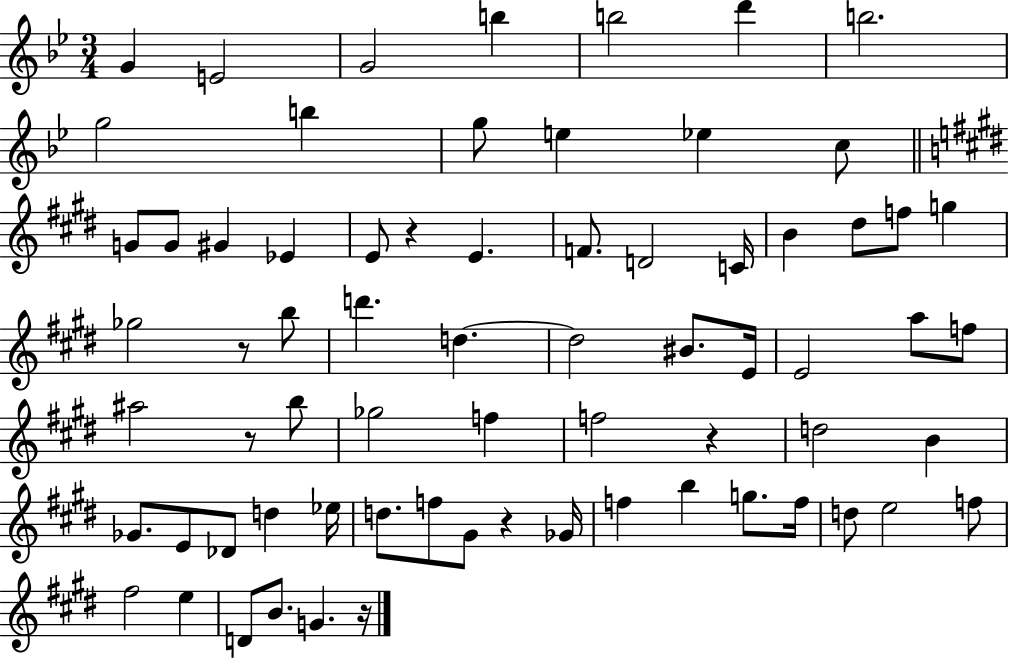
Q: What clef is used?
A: treble